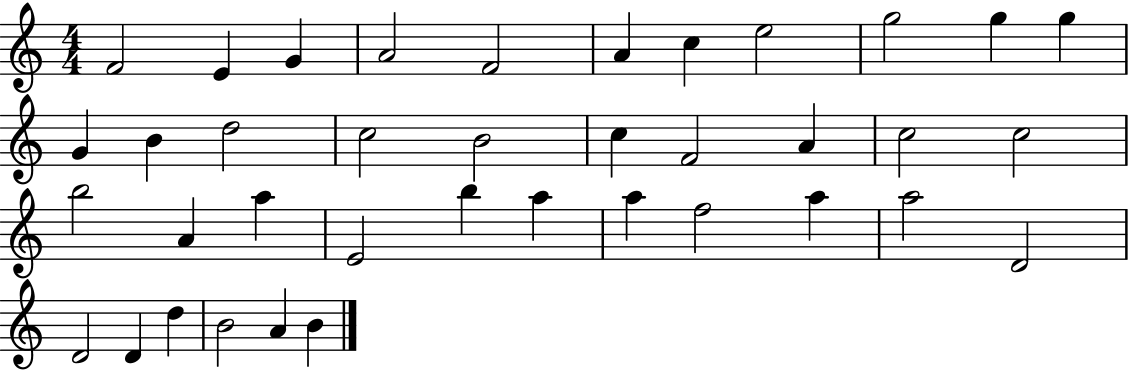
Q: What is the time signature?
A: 4/4